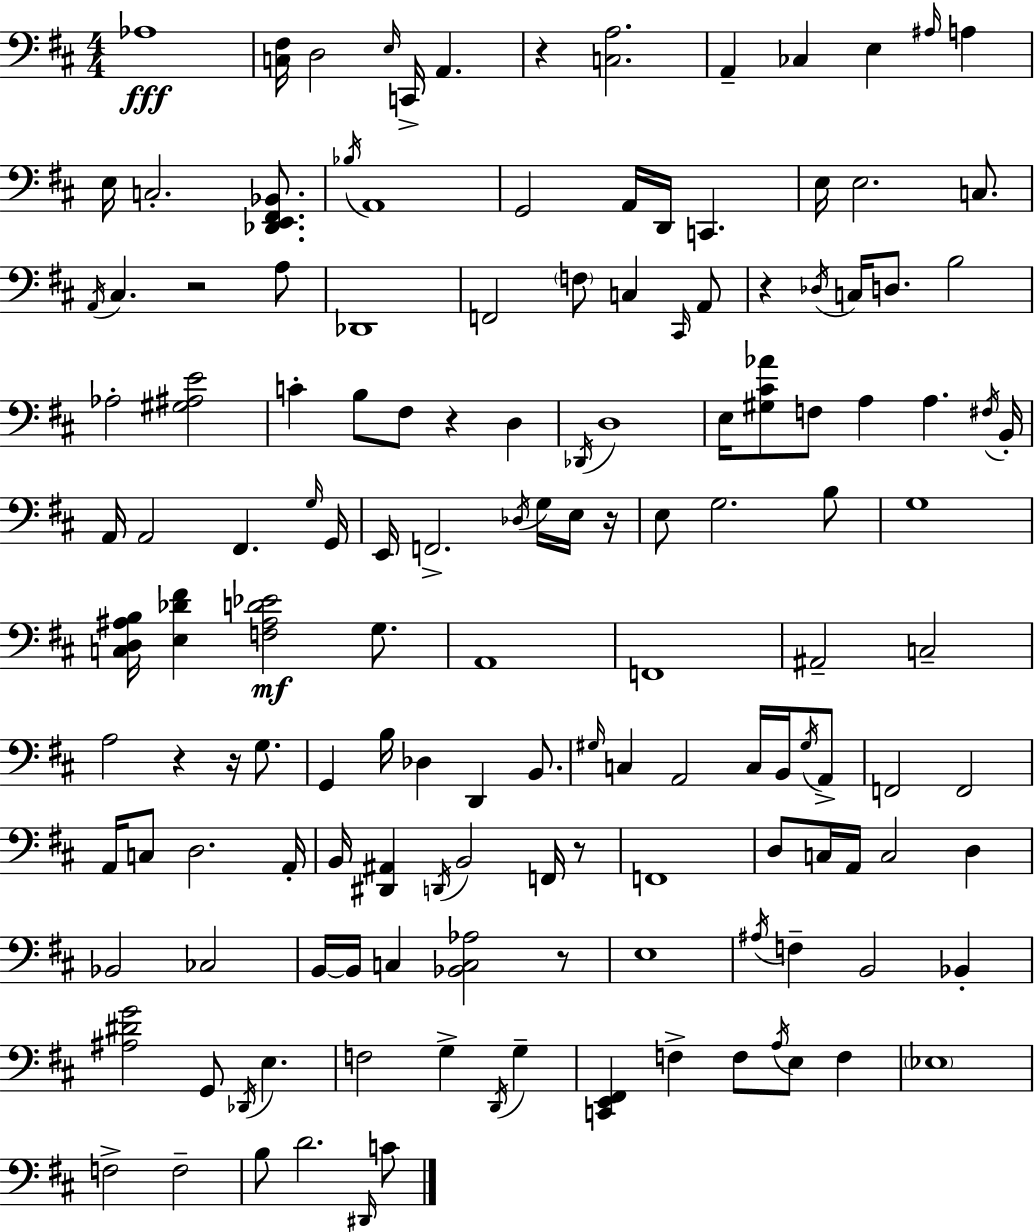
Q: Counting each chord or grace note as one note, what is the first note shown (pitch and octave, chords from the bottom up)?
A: Ab3